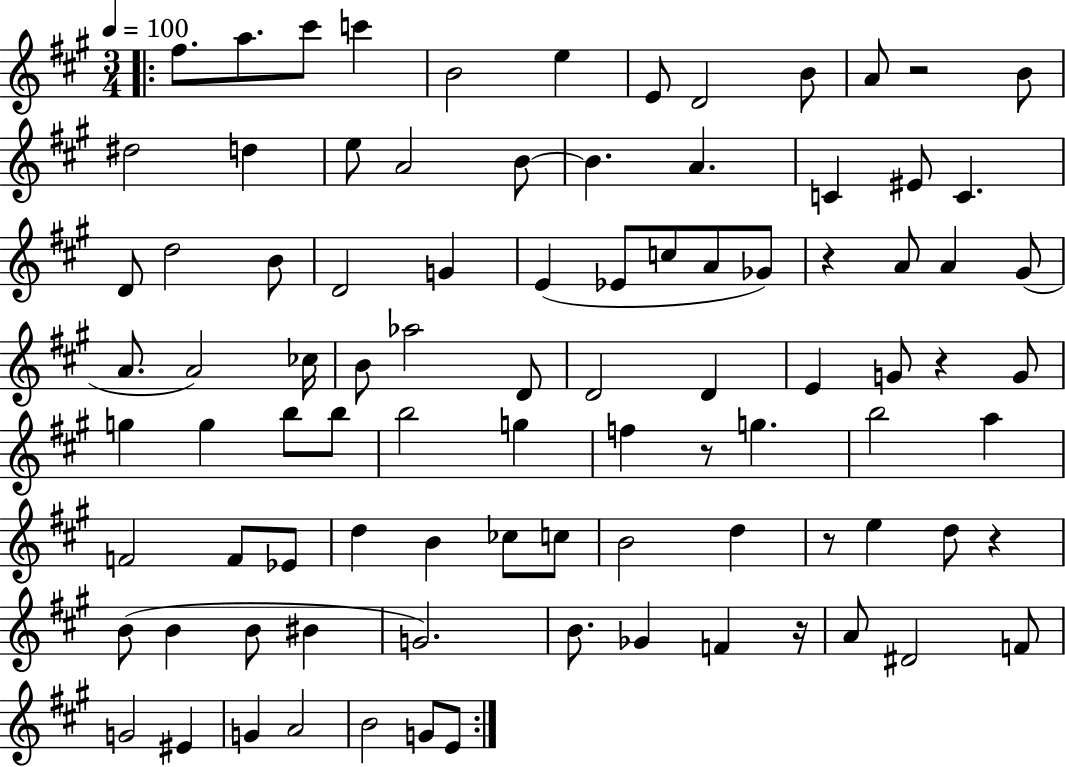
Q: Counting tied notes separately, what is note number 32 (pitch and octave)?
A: A4